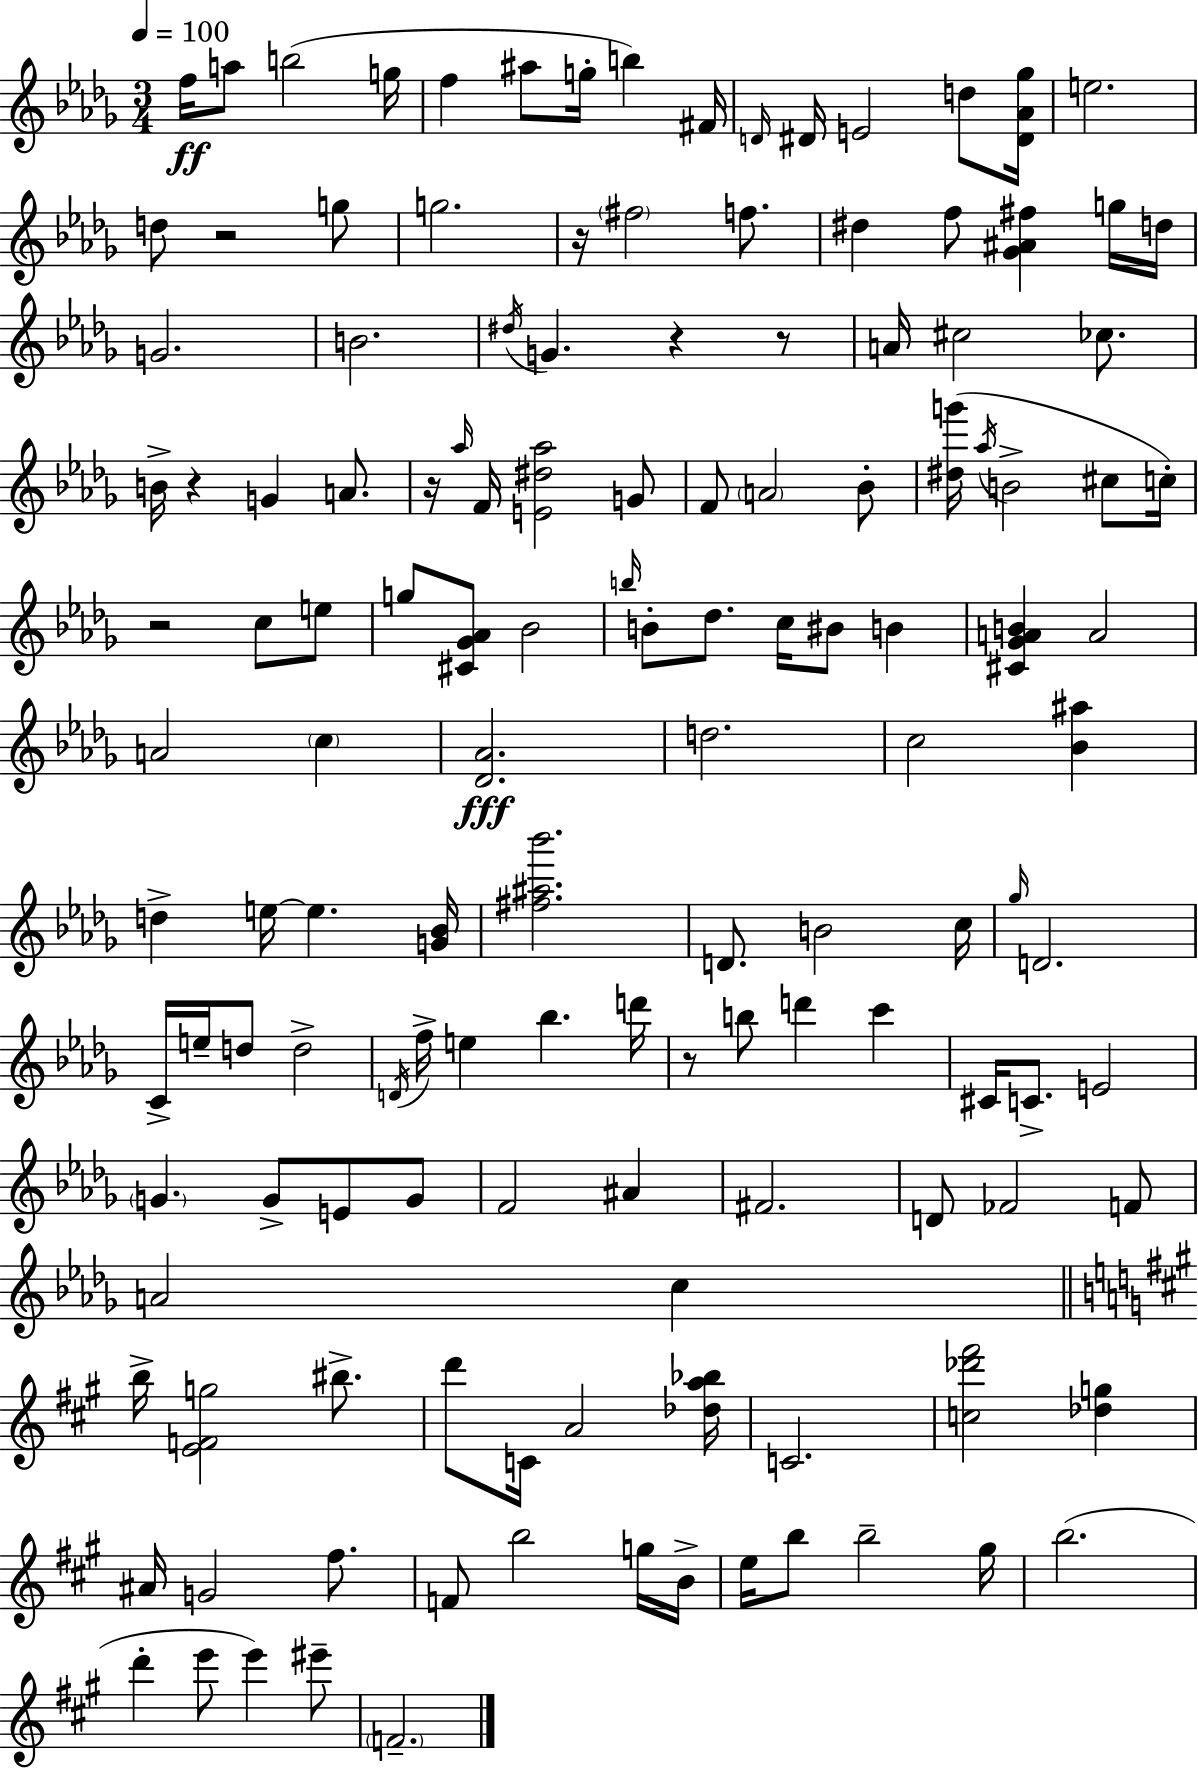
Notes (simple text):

F5/s A5/e B5/h G5/s F5/q A#5/e G5/s B5/q F#4/s {D4/s} D#4/s E4/h D5/e [D#4,Ab4,Gb5]/s E5/h. D5/e R/h G5/e G5/h. R/s F#5/h F5/e. D#5/q F5/e [Gb4,A#4,F#5]/q G5/s D5/s G4/h. B4/h. {D#5/s} G4/q. R/q R/e A4/s C#5/h Cb5/e. B4/s R/q G4/q A4/e. R/s {Ab5/s} F4/s [E4,D#5,Ab5]/h G4/e F4/e A4/h Bb4/e [D#5,G6]/s {Ab5/s} B4/h C#5/e C5/s R/h C5/e E5/e G5/e [C#4,Gb4,Ab4]/e Bb4/h {B5/s} B4/e Db5/e. C5/s B#4/e B4/q [C#4,Gb4,A4,B4]/q A4/h A4/h C5/q [Db4,Ab4]/h. D5/h. C5/h [Bb4,A#5]/q D5/q E5/s E5/q. [G4,Bb4]/s [F#5,A#5,Bb6]/h. D4/e. B4/h C5/s {Gb5/s} D4/h. C4/s E5/s D5/e D5/h {D4/s} F5/s E5/q Bb5/q. D6/s R/e B5/e D6/q C6/q C#4/s C4/e. E4/h G4/q. G4/e E4/e G4/e F4/h A#4/q F#4/h. D4/e Fb4/h F4/e A4/h C5/q B5/s [E4,F4,G5]/h B#5/e. D6/e C4/s A4/h [Db5,A5,Bb5]/s C4/h. [C5,Db6,F#6]/h [Db5,G5]/q A#4/s G4/h F#5/e. F4/e B5/h G5/s B4/s E5/s B5/e B5/h G#5/s B5/h. D6/q E6/e E6/q E#6/e F4/h.